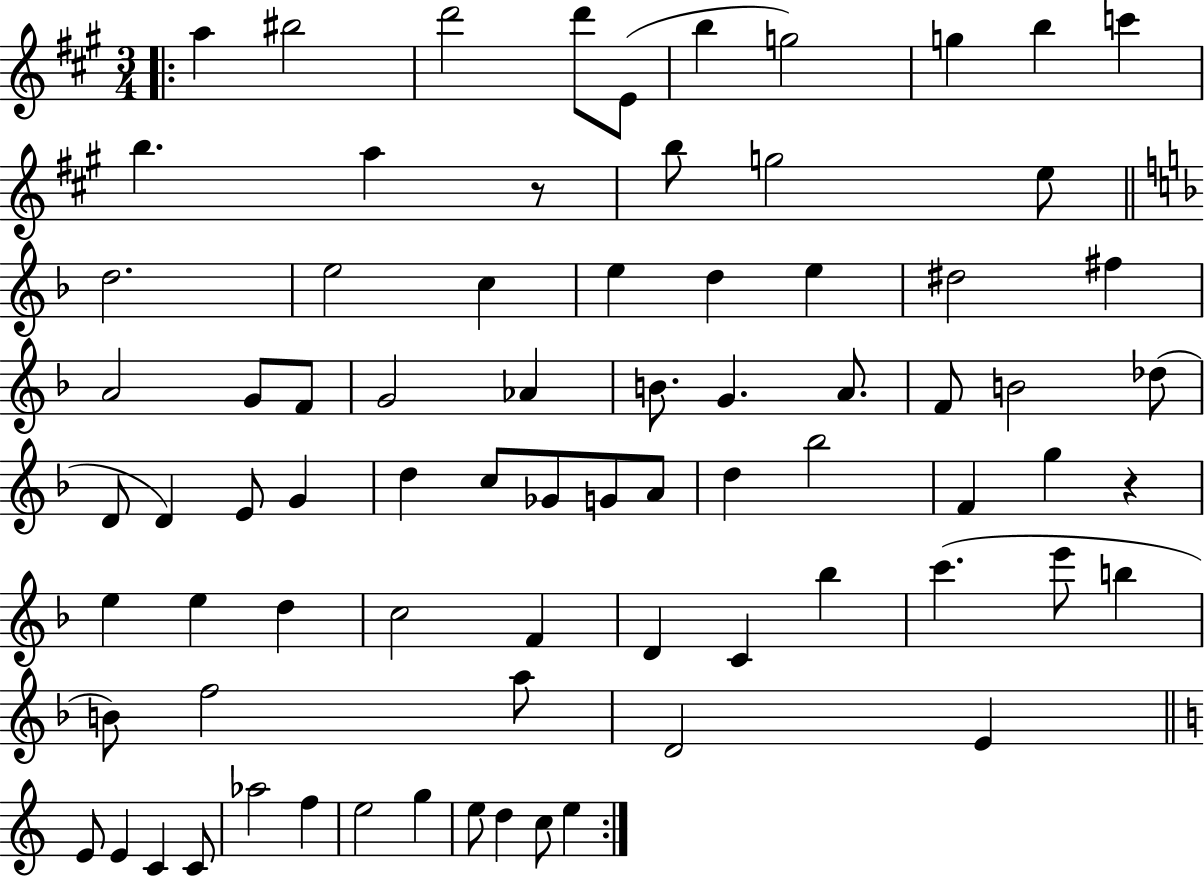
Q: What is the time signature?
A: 3/4